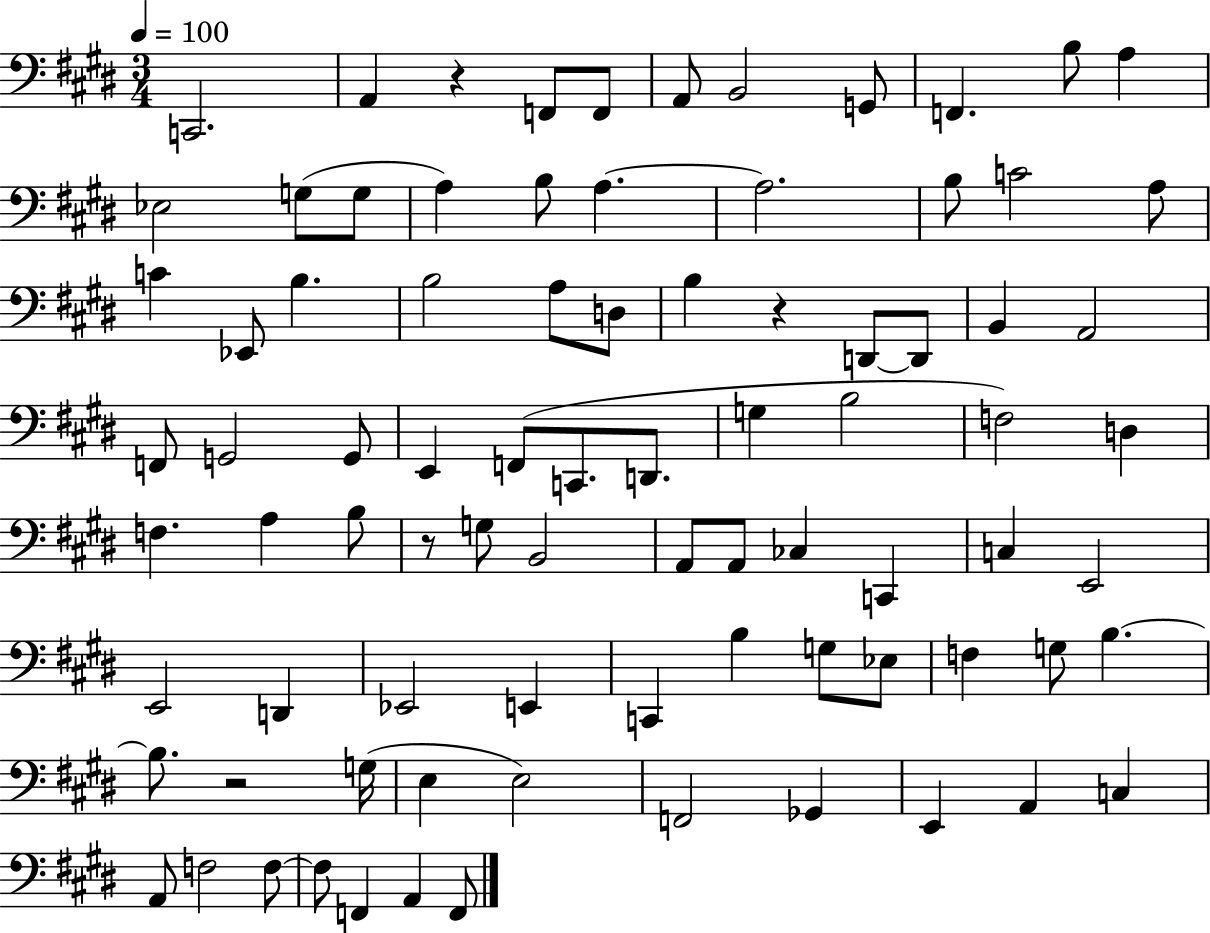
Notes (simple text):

C2/h. A2/q R/q F2/e F2/e A2/e B2/h G2/e F2/q. B3/e A3/q Eb3/h G3/e G3/e A3/q B3/e A3/q. A3/h. B3/e C4/h A3/e C4/q Eb2/e B3/q. B3/h A3/e D3/e B3/q R/q D2/e D2/e B2/q A2/h F2/e G2/h G2/e E2/q F2/e C2/e. D2/e. G3/q B3/h F3/h D3/q F3/q. A3/q B3/e R/e G3/e B2/h A2/e A2/e Cb3/q C2/q C3/q E2/h E2/h D2/q Eb2/h E2/q C2/q B3/q G3/e Eb3/e F3/q G3/e B3/q. B3/e. R/h G3/s E3/q E3/h F2/h Gb2/q E2/q A2/q C3/q A2/e F3/h F3/e F3/e F2/q A2/q F2/e